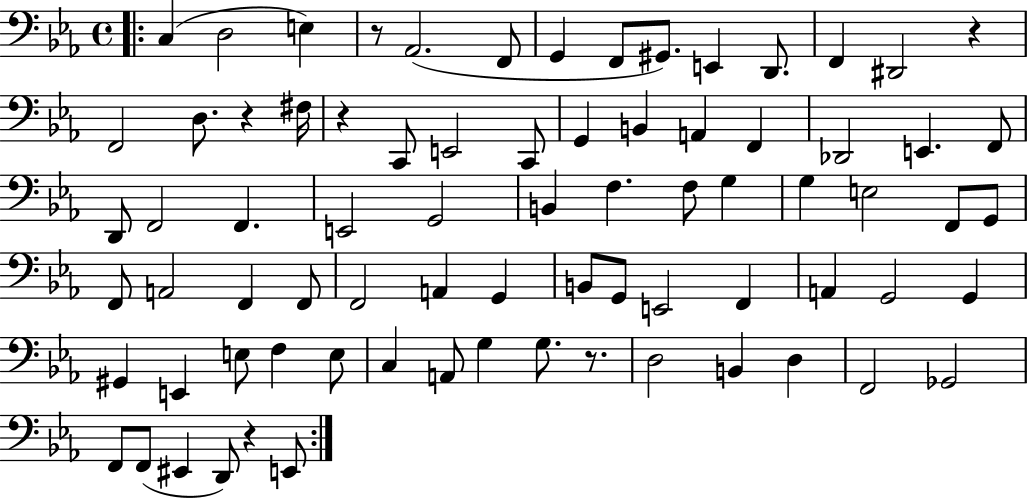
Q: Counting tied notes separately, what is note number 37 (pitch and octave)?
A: F2